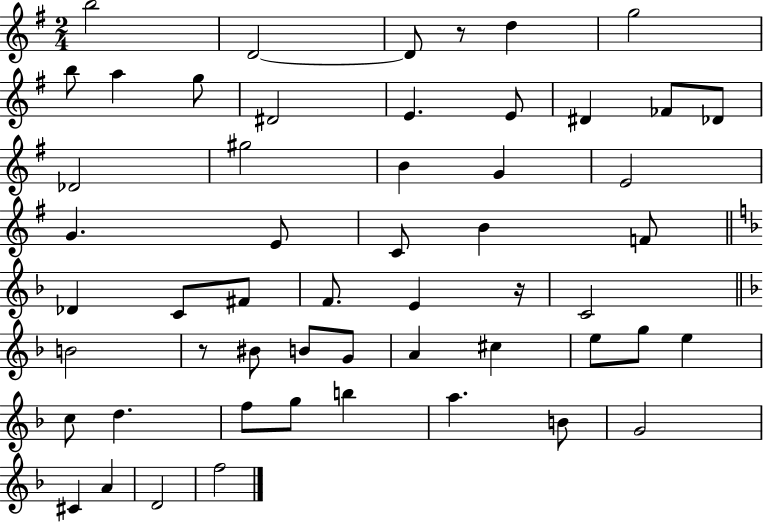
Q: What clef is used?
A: treble